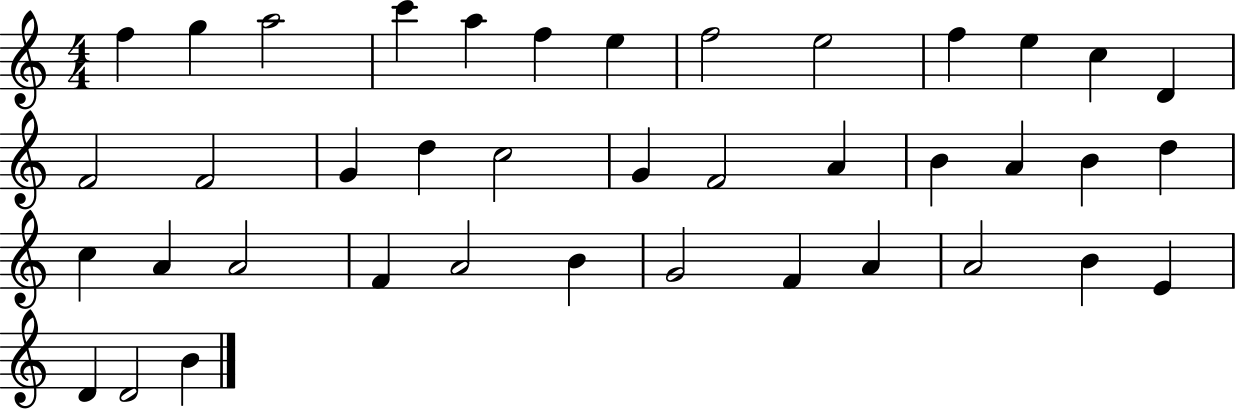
{
  \clef treble
  \numericTimeSignature
  \time 4/4
  \key c \major
  f''4 g''4 a''2 | c'''4 a''4 f''4 e''4 | f''2 e''2 | f''4 e''4 c''4 d'4 | \break f'2 f'2 | g'4 d''4 c''2 | g'4 f'2 a'4 | b'4 a'4 b'4 d''4 | \break c''4 a'4 a'2 | f'4 a'2 b'4 | g'2 f'4 a'4 | a'2 b'4 e'4 | \break d'4 d'2 b'4 | \bar "|."
}